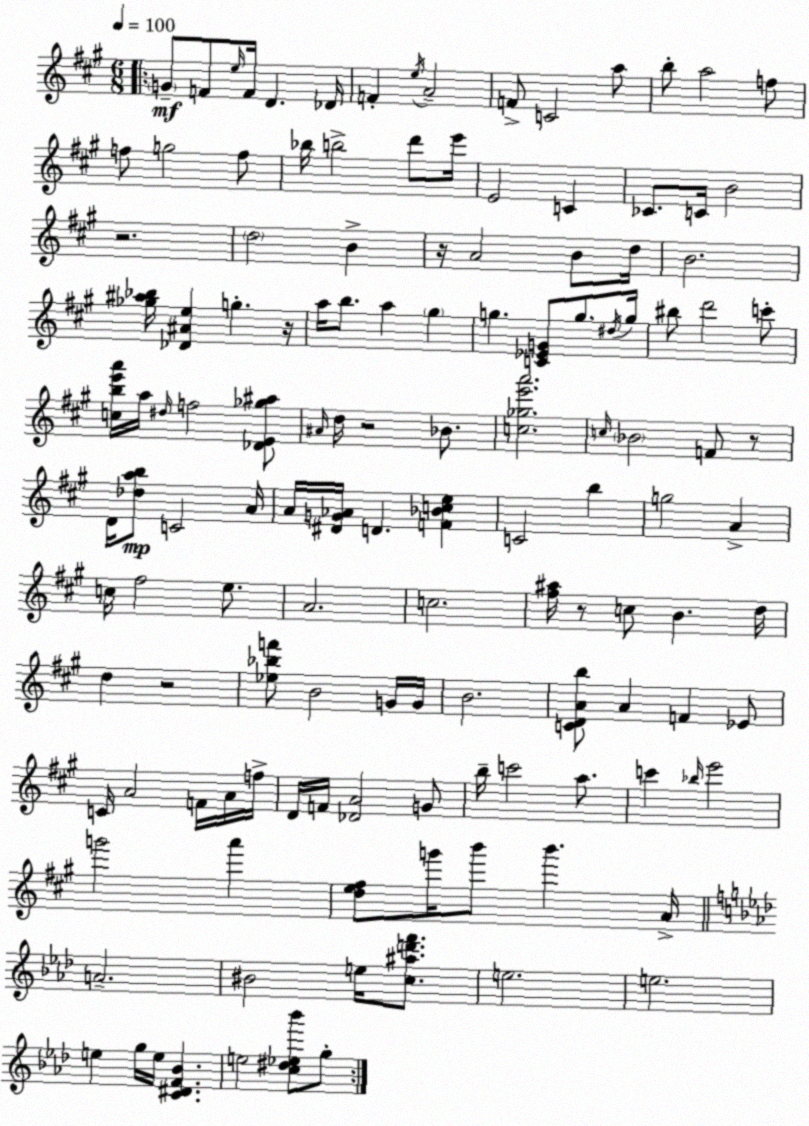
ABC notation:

X:1
T:
M:6/8
L:1/8
Q:1/4=100
K:A
|: !mf!!tenuto!=G =F {e/2} =F/2 D3 _D/2 | .=F2 {/e/2} !tenuto!A4 | !accent!=F =C4 a | .b a4 =f |
=f =g4 =f | _b/2 !accent!=b4 d' e'/2 | E4 =C2 | _C3/2 =C/2 B4 |
z6 | d4 !accent!B2 | z/2 A4 B d/2 | B6 |
[_g^a_b]/2 [_D^Ae]2 .=g3 z/2 | a/2 b3/2 a2 g2 | =g3 [=C_E=G] =g3/2 {/^d/2} =g/2 | ^b d'4 .=c' |
[=cbe'a']/2 a/2 {^d/2} =f4 [_DE_g^a] | {^A/2} d/2 z4 _B3/2 | [=c_ge'a']6 | {=c/2} _B4 =F z |
D/2 !mp![_dab] =C4 A/2 | A/2 [^D=G_A]/2 =D3 [=F_B=ce]2 | =C4 b2 | =g4 !accent!A2 |
=c/2 f4 e3/2 | A6 | =c6 | [f^a]/2 z =c B3 d/2 |
d2 z4 | [_e_b=f'] =B4 =G/2 =G/2 | B6 | [=CDAb] A2 =F2 _E |
=C/2 A4 =F/2 A/2 !accent!=f/2 | D/2 =F/2 [_DA]4 =G | !tenuto!b/2 =c'4 a3/2 | =c'2 {_b/2} e'4 |
=g'4 a'2 | [def] =g'/2 b' b'3 !accent!A/2 ||
K:Ab
!tenuto!=A6 | ^B4 =e/2 [c^a=d'f']3/2 | =e6 | =e6 |
=e2 g/2 =e/2 [C^DFB]3 | =e4 [c^d_eb'] .g :|